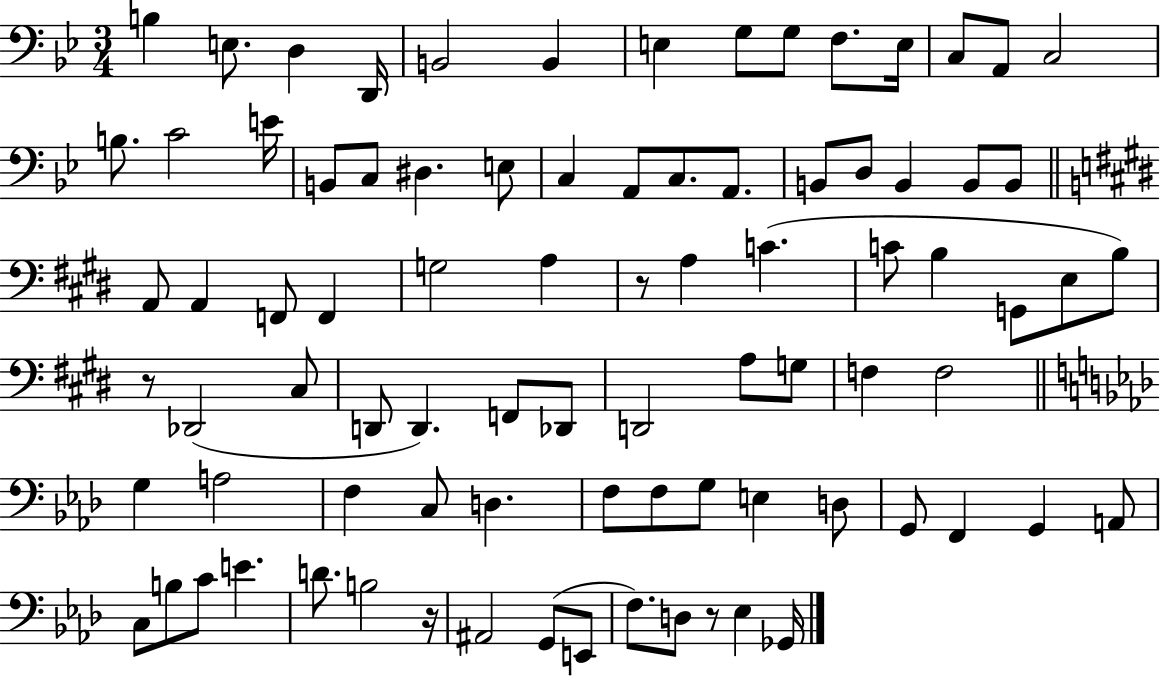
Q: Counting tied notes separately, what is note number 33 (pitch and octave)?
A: F2